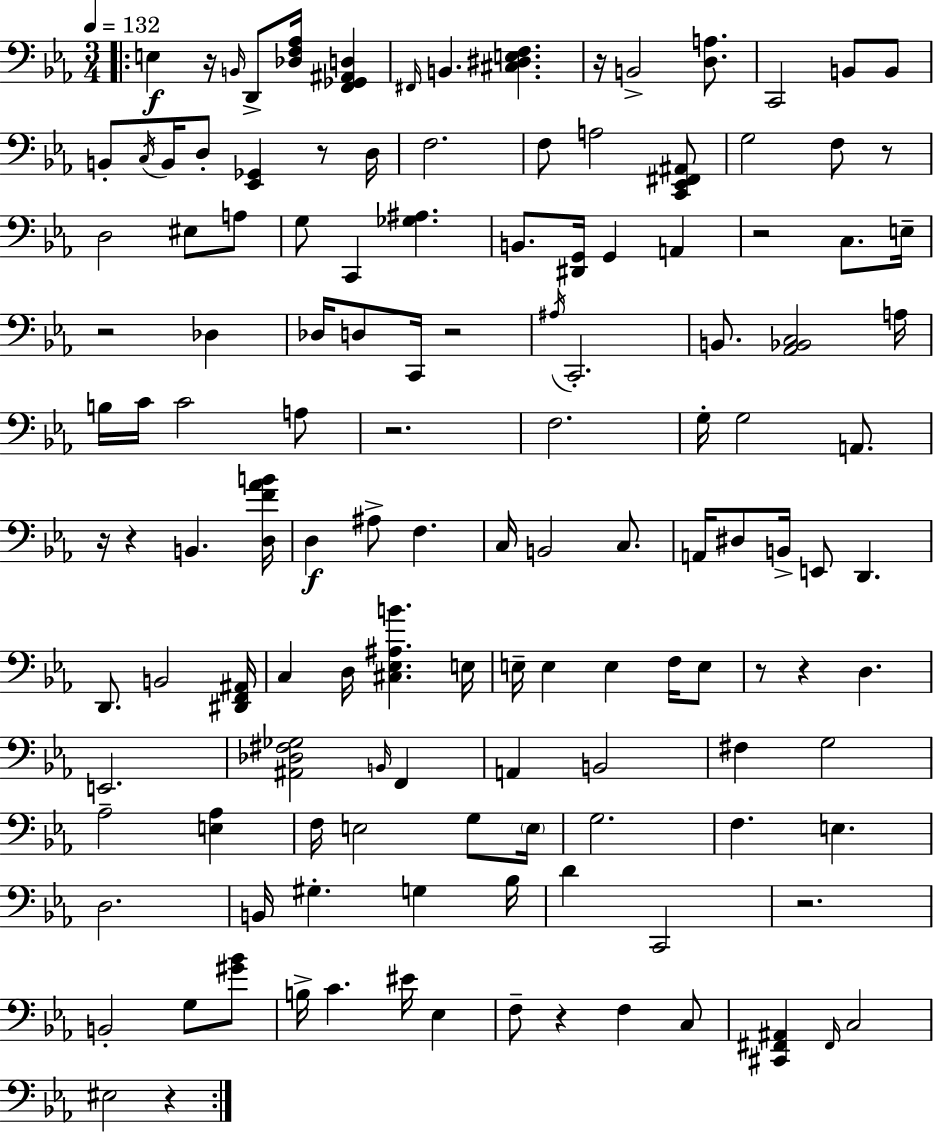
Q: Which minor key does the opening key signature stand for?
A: C minor